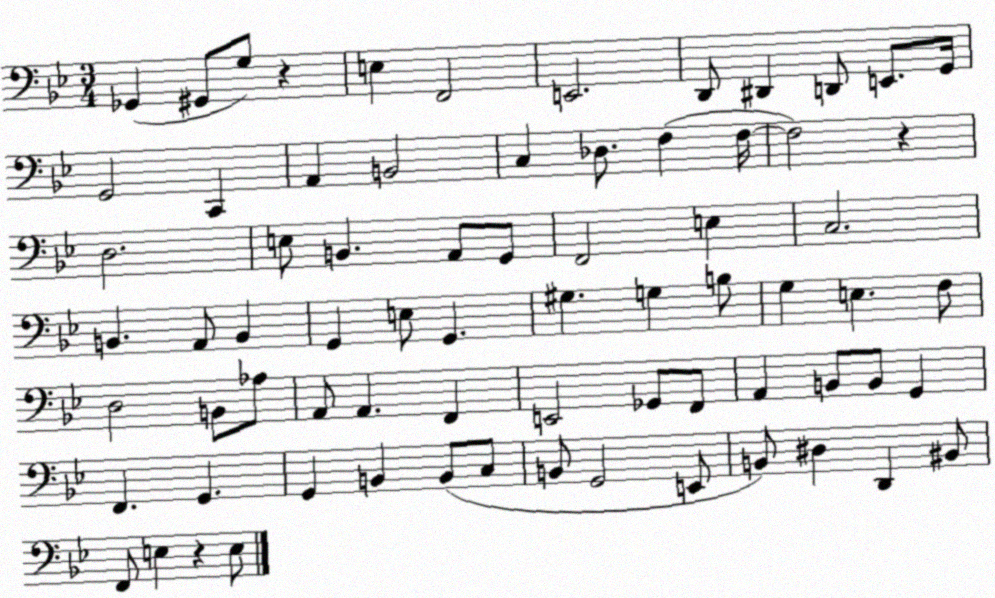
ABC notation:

X:1
T:
M:3/4
L:1/8
K:Bb clef=bass
(_G,,2 ^G,, =G,) z2 | =E,2 F,,4 | =E,,6 | D,, ^D,,2 =D,, =E,,3/2 G,,/2 |
G,,4 C,,2 | A,,2 =B,,4 | C,2 _D,3/2 (F,2 F,/2- | F,4) z2 |
D,6 | =E, =B,,3 A,, G,, | F,,4 =E,2 | C,6 |
=B,,3 A,, =B,,2 | G,,2 =E, G,,3 | ^G,3 =G,2 =B, | G,2 =E,3 F, |
D,4 =B,, _A, | A,, A,,3 F,,2 | =E,,4 _G,, F,, | A,,2 =B,, =B,, G,,2 |
F,,3 G,,3 | G,,2 =B,,2 (=B,, C, | =B,, G,,4 =E,, | =B,,) ^D,2 =D,,2 ^B,, |
F,, =E,2 z2 =E, |]